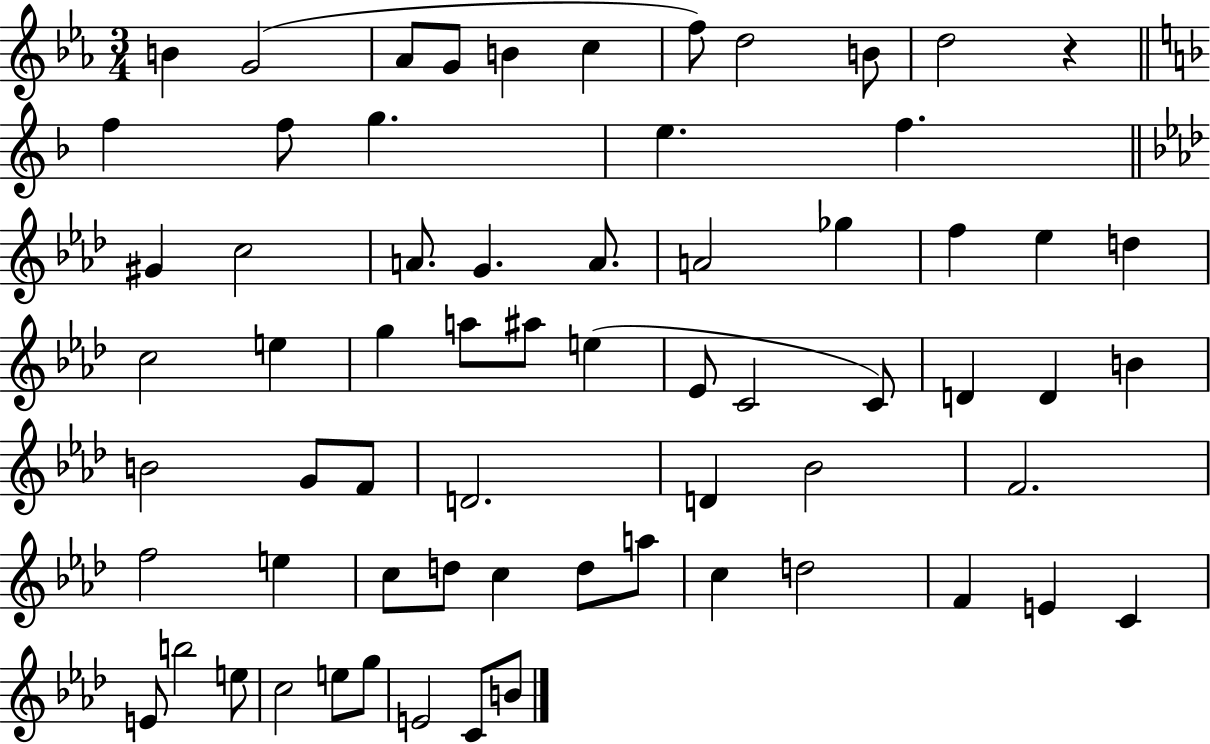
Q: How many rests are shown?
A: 1